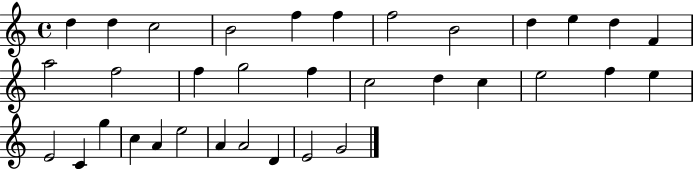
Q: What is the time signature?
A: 4/4